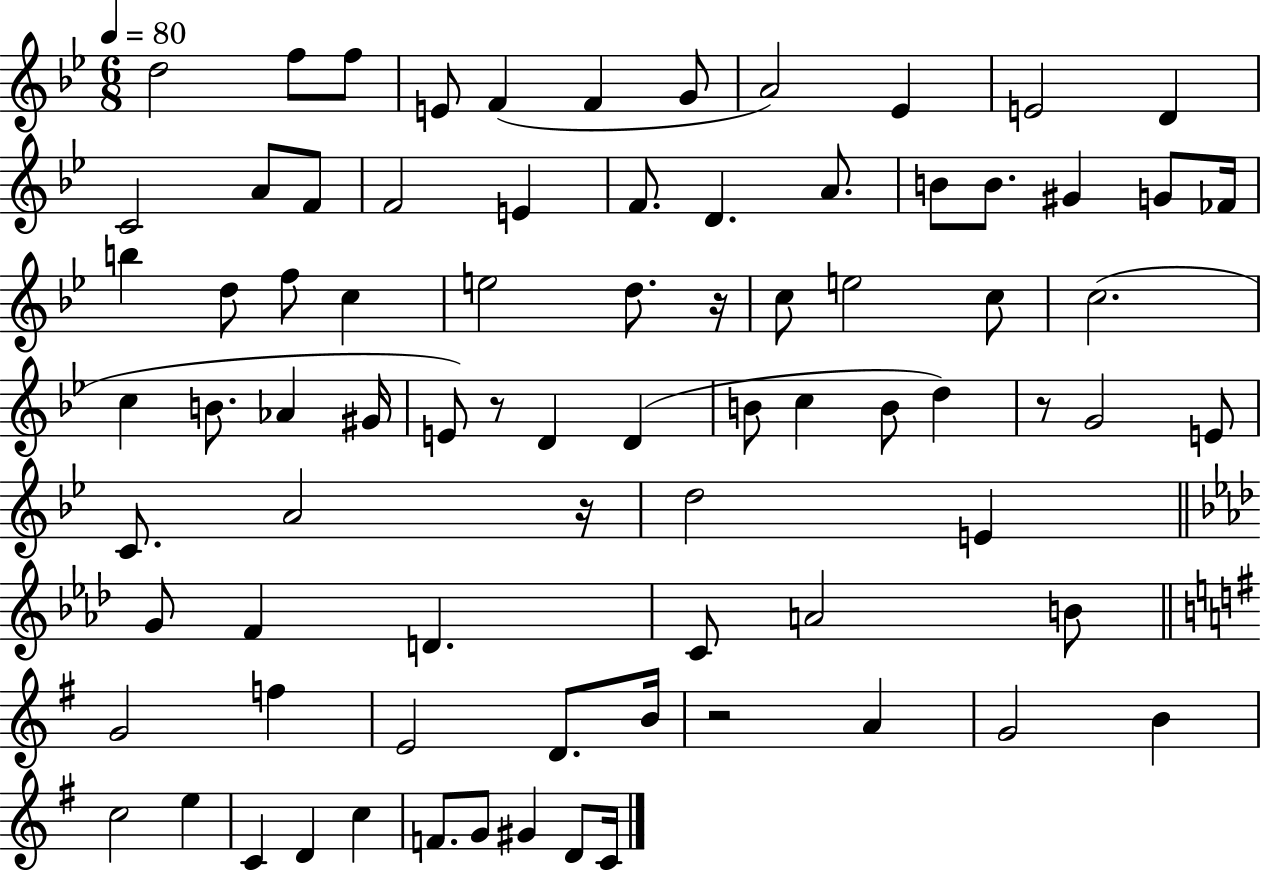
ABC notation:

X:1
T:
M:6/8
L:1/8
Q:1/4=80
K:Bb
d4 f f | =E (F2 F2 G | A4) E2 | =E4 D2 |
C4 A F | F4 =E2 | F3/2 D3 A3/2 | =B =B3/2 ^G2 =G _F/2 |
=b2 d f c2 | =e4 d3/2 z/2 | c =e4 c | (c6 |
c2 =B3/2 _A2 ^G/2 | =E) z D2 (D2 | =B c2 =B d2) | z G4 =E |
C3/2 A4 z/2 | d4 =E2 ||
K:Fm
G F2 =D3 | C =A4 =B ||
K:Em
G4 =f2 | E4 D3/2 B/2 | z4 A2 | G4 B2 |
c4 e2 | C2 D2 c2 | =F3/2 G ^G2 D C/2 |]